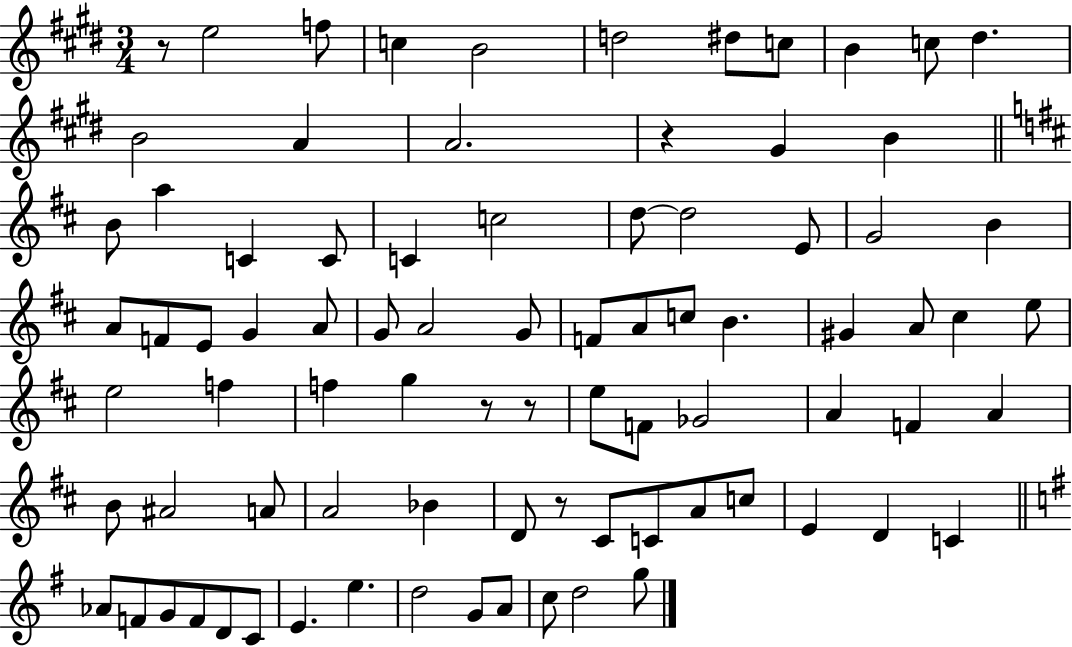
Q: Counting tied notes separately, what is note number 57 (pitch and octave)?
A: Bb4